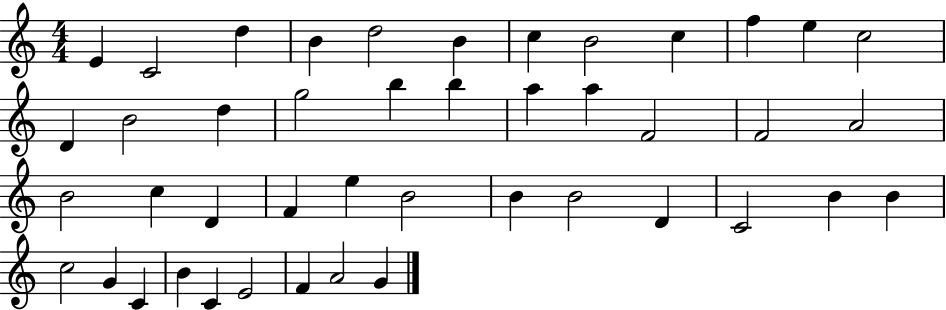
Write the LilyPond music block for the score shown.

{
  \clef treble
  \numericTimeSignature
  \time 4/4
  \key c \major
  e'4 c'2 d''4 | b'4 d''2 b'4 | c''4 b'2 c''4 | f''4 e''4 c''2 | \break d'4 b'2 d''4 | g''2 b''4 b''4 | a''4 a''4 f'2 | f'2 a'2 | \break b'2 c''4 d'4 | f'4 e''4 b'2 | b'4 b'2 d'4 | c'2 b'4 b'4 | \break c''2 g'4 c'4 | b'4 c'4 e'2 | f'4 a'2 g'4 | \bar "|."
}